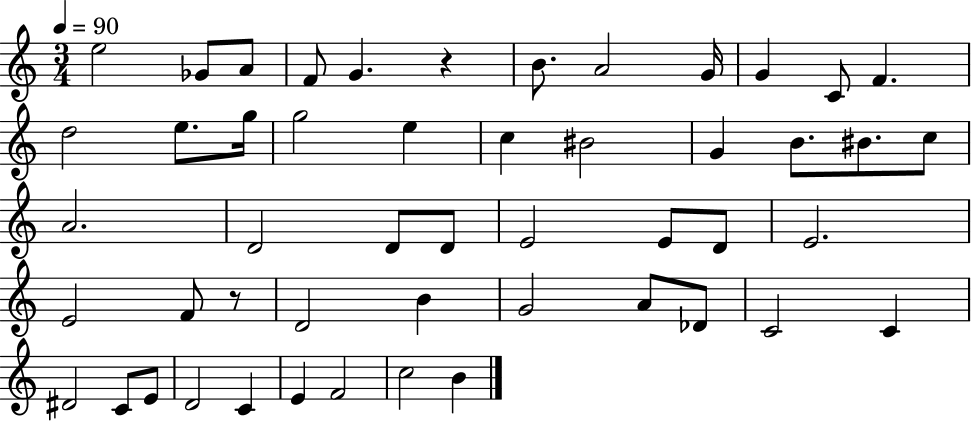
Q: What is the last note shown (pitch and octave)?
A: B4